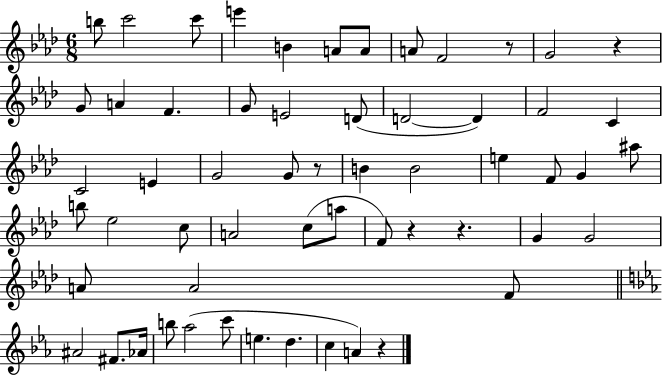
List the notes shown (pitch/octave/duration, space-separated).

B5/e C6/h C6/e E6/q B4/q A4/e A4/e A4/e F4/h R/e G4/h R/q G4/e A4/q F4/q. G4/e E4/h D4/e D4/h D4/q F4/h C4/q C4/h E4/q G4/h G4/e R/e B4/q B4/h E5/q F4/e G4/q A#5/e B5/e Eb5/h C5/e A4/h C5/e A5/e F4/e R/q R/q. G4/q G4/h A4/e A4/h F4/e A#4/h F#4/e. Ab4/s B5/e Ab5/h C6/e E5/q. D5/q. C5/q A4/q R/q